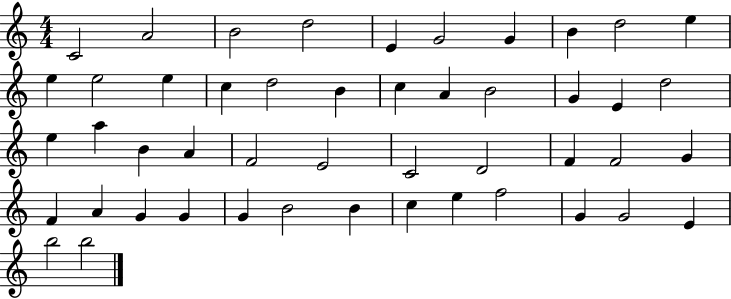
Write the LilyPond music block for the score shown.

{
  \clef treble
  \numericTimeSignature
  \time 4/4
  \key c \major
  c'2 a'2 | b'2 d''2 | e'4 g'2 g'4 | b'4 d''2 e''4 | \break e''4 e''2 e''4 | c''4 d''2 b'4 | c''4 a'4 b'2 | g'4 e'4 d''2 | \break e''4 a''4 b'4 a'4 | f'2 e'2 | c'2 d'2 | f'4 f'2 g'4 | \break f'4 a'4 g'4 g'4 | g'4 b'2 b'4 | c''4 e''4 f''2 | g'4 g'2 e'4 | \break b''2 b''2 | \bar "|."
}